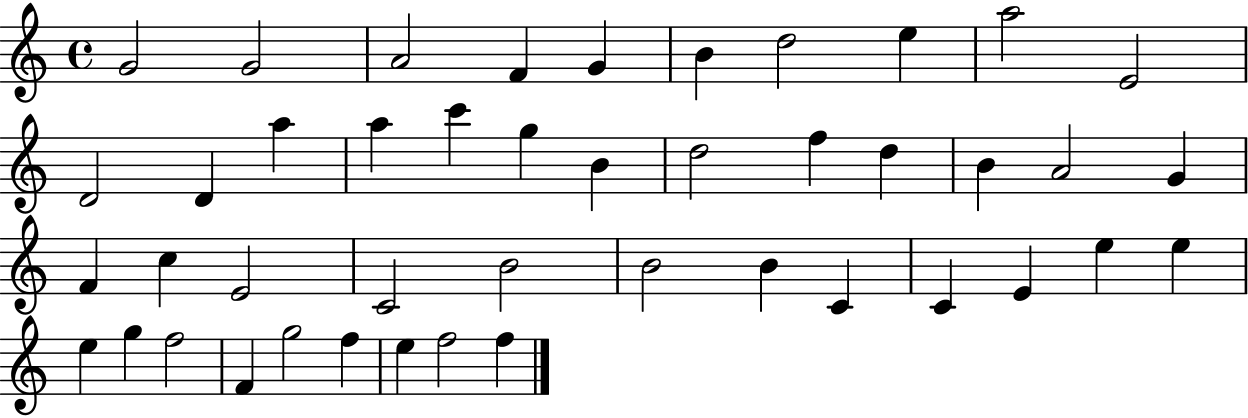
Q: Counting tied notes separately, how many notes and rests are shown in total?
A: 44